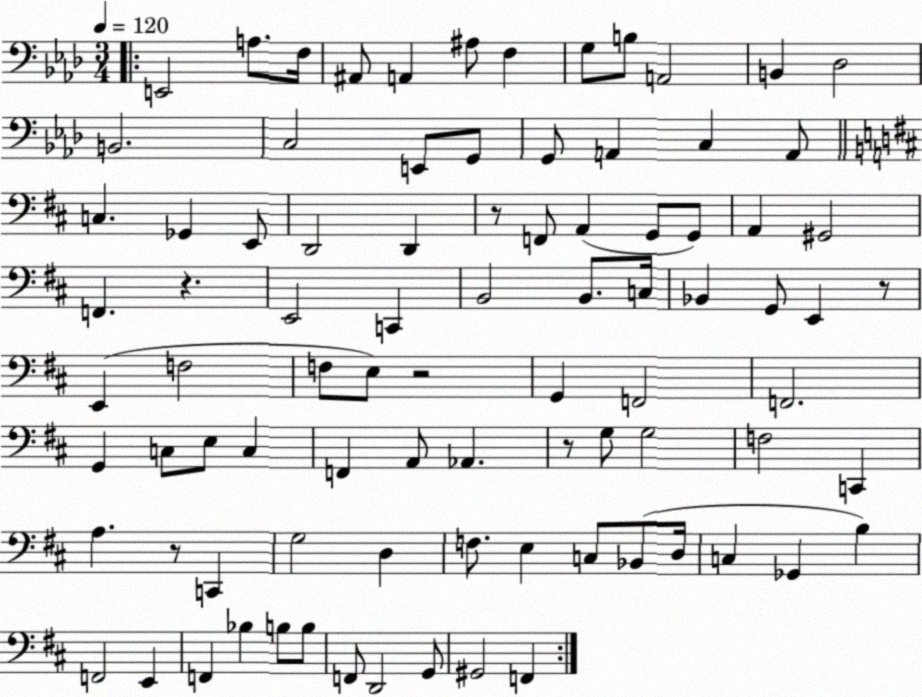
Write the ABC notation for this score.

X:1
T:
M:3/4
L:1/8
Q:1/4=120
K:Ab clef=bass
|: =E,,4 =A,3/2 F,/2 | ^A,, =A,,2 ^A, F,2 | G, =B, =A,,4 | =B,,2 D,4 |
=B,,6 | C,4 =E,, G,, | G,, =A,,2 C,2 =A,, ||
K:D clef=bass
=C,3 _G,,2 E,, | D,,4 D,,2 | z =F,, (A,,2 G,, G,,) | A,,2 ^G,,4 |
=F,,3 z3 | E,,4 =C,,2 | B,,4 B,,3/2 =C,/2 | _B,,2 G,, E,,2 z |
(E,,2 =F,4 | =F, E,) z4 | G,,2 =F,,4 | =F,,6 |
G,,2 =C, E, =C,2 | =F,,2 A,, _A,,3 | z G, G,4 | =F,4 =C,,2 |
A,3 z =C,,2 | G,4 D,2 | =F,3/2 E,2 =C, (_B,, D,/2 | =C,2 _G,,2 B,2) |
=F,,4 E,,2 | =F,,2 _B,2 =B, =B, | =F,, D,,4 G,, | ^G,,4 =F,,2 :|